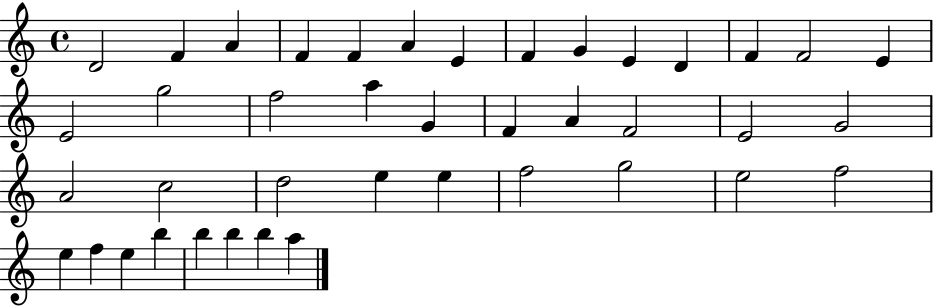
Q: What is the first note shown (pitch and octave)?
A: D4